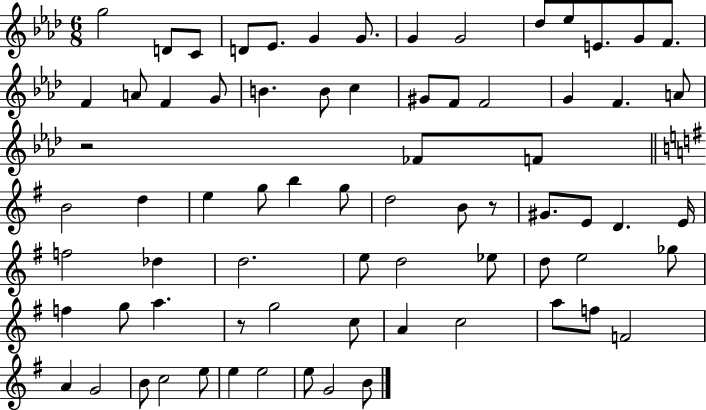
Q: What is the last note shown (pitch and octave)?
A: B4